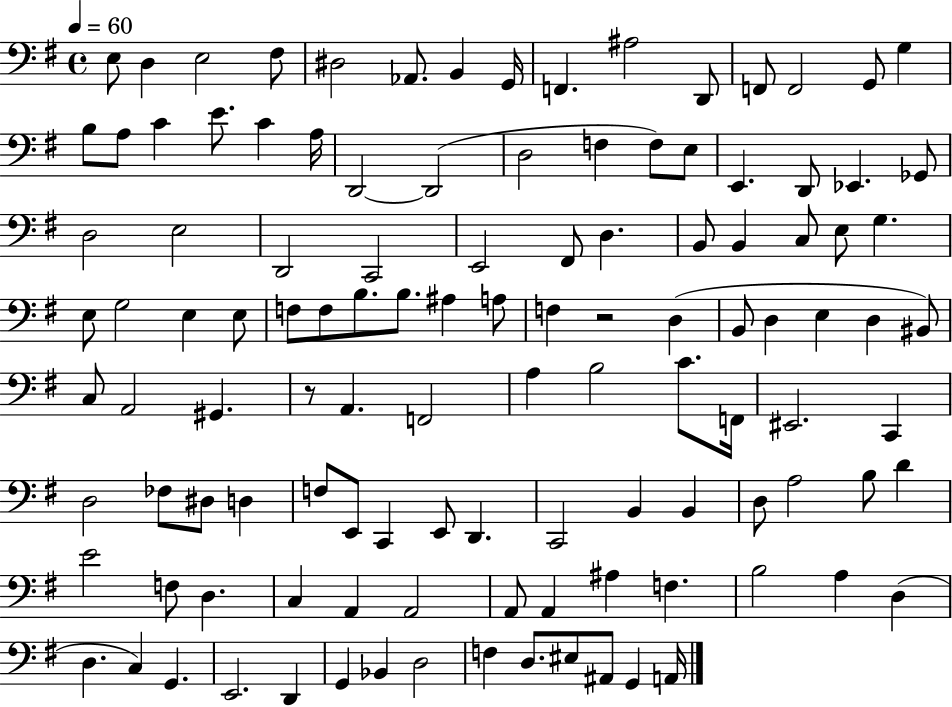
{
  \clef bass
  \time 4/4
  \defaultTimeSignature
  \key g \major
  \tempo 4 = 60
  e8 d4 e2 fis8 | dis2 aes,8. b,4 g,16 | f,4. ais2 d,8 | f,8 f,2 g,8 g4 | \break b8 a8 c'4 e'8. c'4 a16 | d,2~ d,2( | d2 f4 f8) e8 | e,4. d,8 ees,4. ges,8 | \break d2 e2 | d,2 c,2 | e,2 fis,8 d4. | b,8 b,4 c8 e8 g4. | \break e8 g2 e4 e8 | f8 f8 b8. b8. ais4 a8 | f4 r2 d4( | b,8 d4 e4 d4 bis,8) | \break c8 a,2 gis,4. | r8 a,4. f,2 | a4 b2 c'8. f,16 | eis,2. c,4 | \break d2 fes8 dis8 d4 | f8 e,8 c,4 e,8 d,4. | c,2 b,4 b,4 | d8 a2 b8 d'4 | \break e'2 f8 d4. | c4 a,4 a,2 | a,8 a,4 ais4 f4. | b2 a4 d4( | \break d4. c4) g,4. | e,2. d,4 | g,4 bes,4 d2 | f4 d8. eis8 ais,8 g,4 a,16 | \break \bar "|."
}